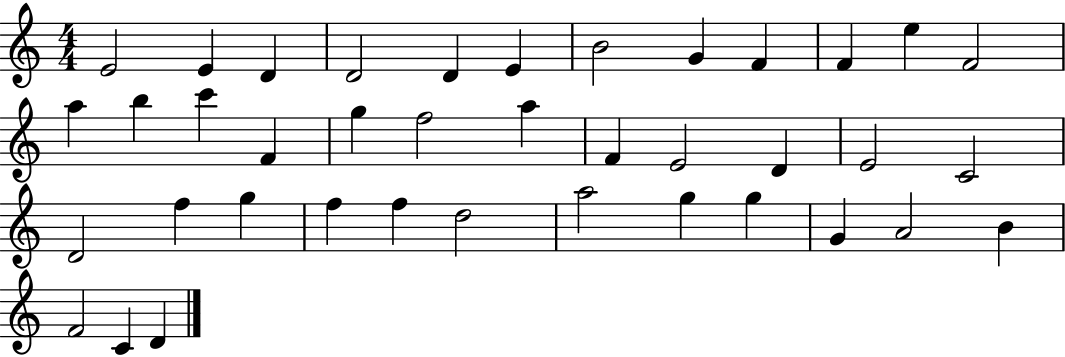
{
  \clef treble
  \numericTimeSignature
  \time 4/4
  \key c \major
  e'2 e'4 d'4 | d'2 d'4 e'4 | b'2 g'4 f'4 | f'4 e''4 f'2 | \break a''4 b''4 c'''4 f'4 | g''4 f''2 a''4 | f'4 e'2 d'4 | e'2 c'2 | \break d'2 f''4 g''4 | f''4 f''4 d''2 | a''2 g''4 g''4 | g'4 a'2 b'4 | \break f'2 c'4 d'4 | \bar "|."
}